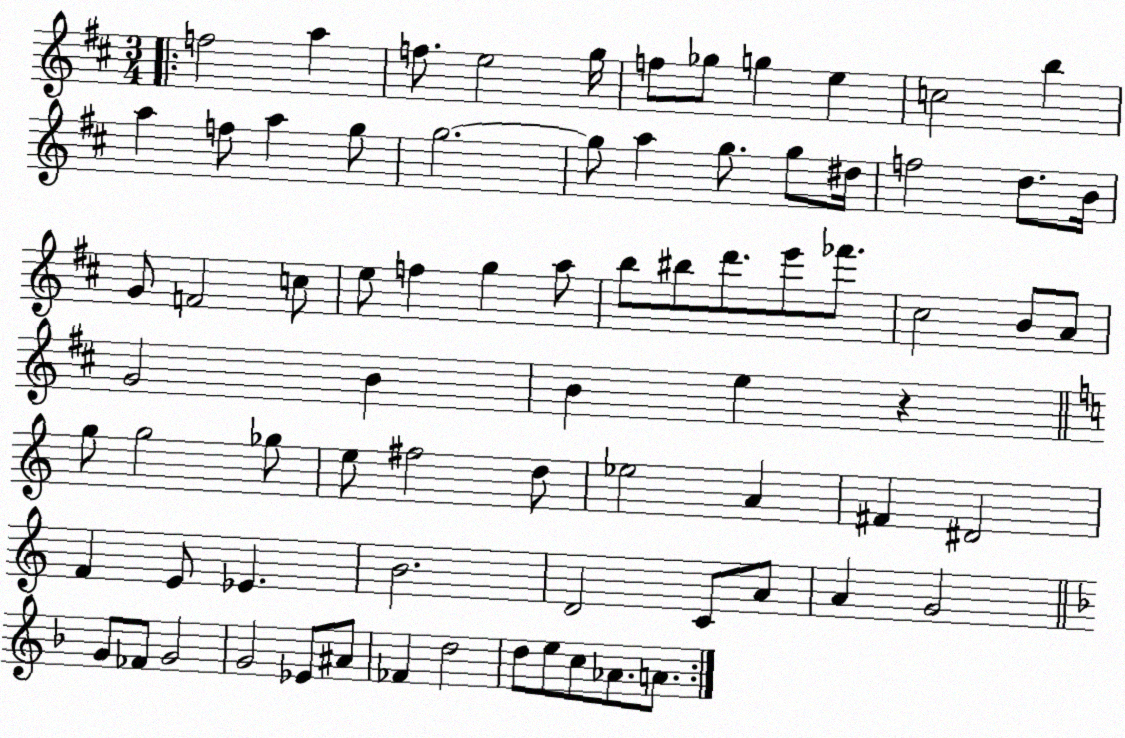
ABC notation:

X:1
T:
M:3/4
L:1/8
K:D
|: =f4 a2 | =f3/2 e4 g/2 | =f _g =g2 e2 | =c4 b2 |
a2 =f a2 g | g6- | g a2 g3/2 g ^d/2 | =f4 d3/2 B/2 |
G =F4 =c | e =f2 g2 a | b ^b d'3/2 e' _f'3/2 | c4 B A |
G4 B2 | B2 e2 z2 ||
K:Am
g g4 _g | e ^f4 d | _e4 A2 | ^F2 ^D4 |
F2 E _E3 | B6 | D4 C A | A2 G4 ||
K:F
G _F G4 | G4 _E ^A | _F2 d4 | d e c _A3/2 =A3/2 :|